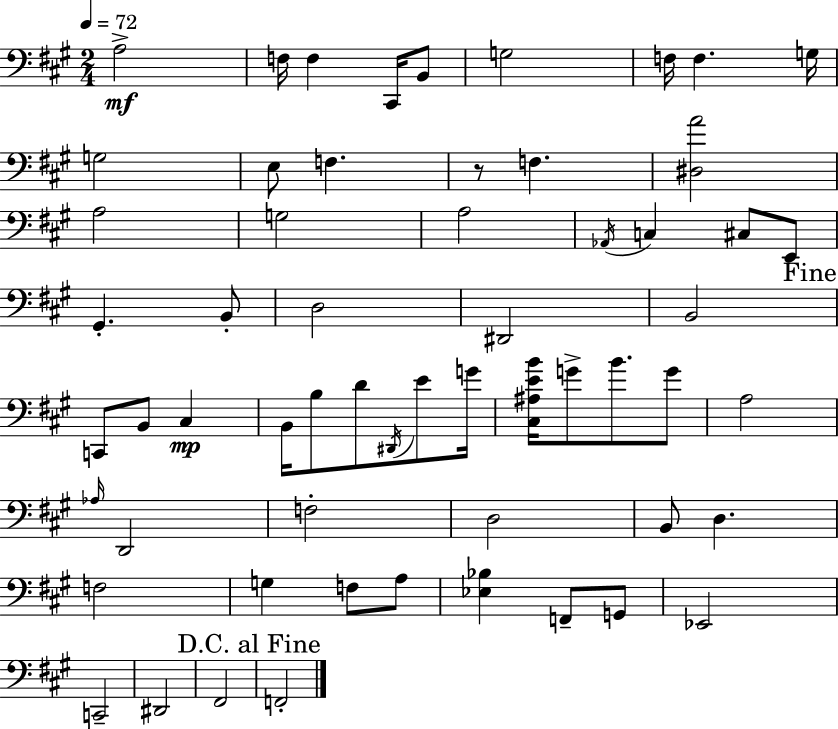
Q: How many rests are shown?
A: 1